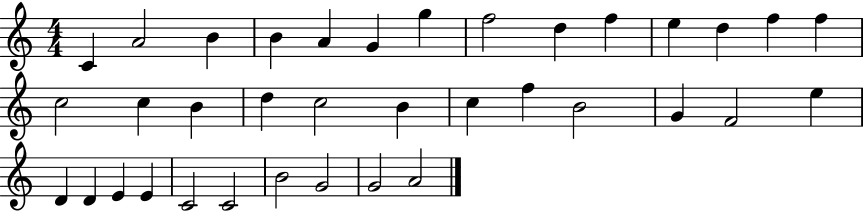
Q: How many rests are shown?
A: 0